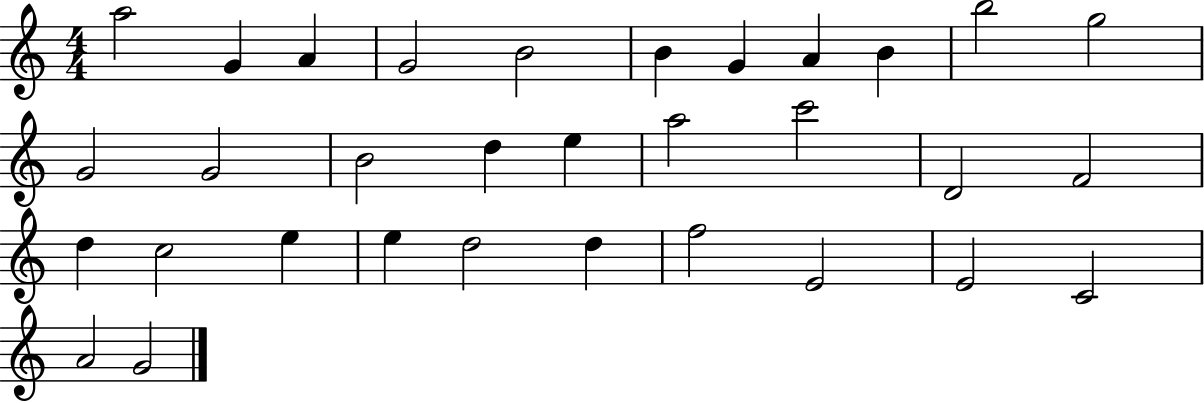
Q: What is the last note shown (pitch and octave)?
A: G4